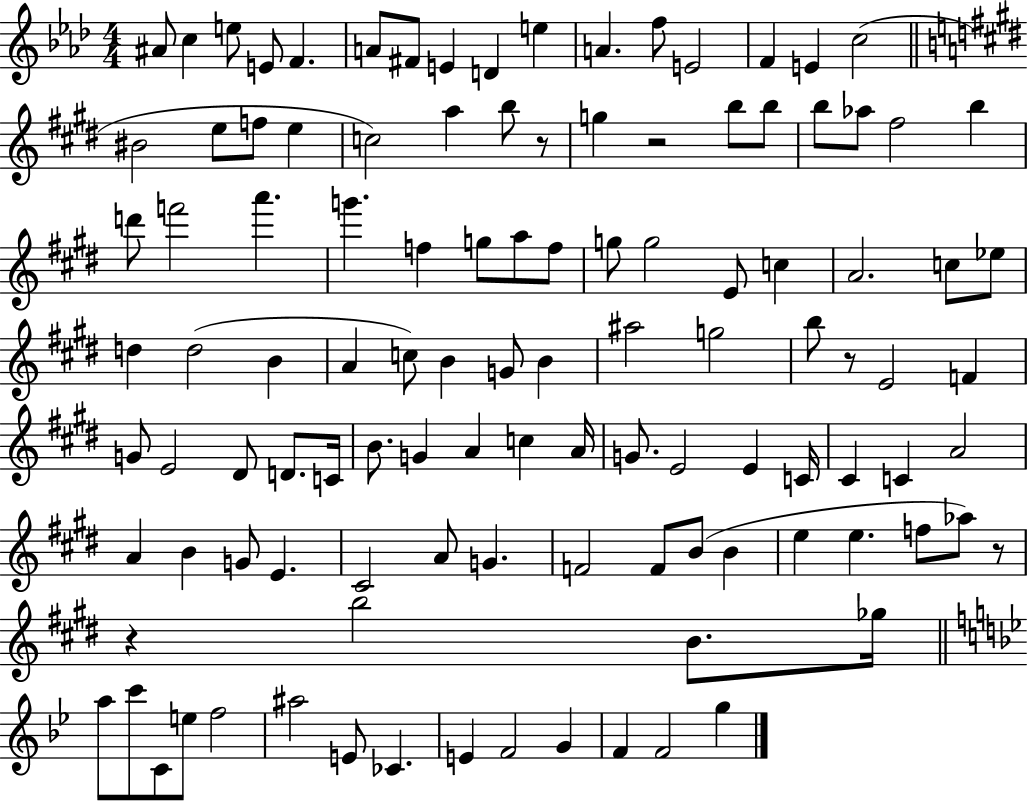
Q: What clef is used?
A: treble